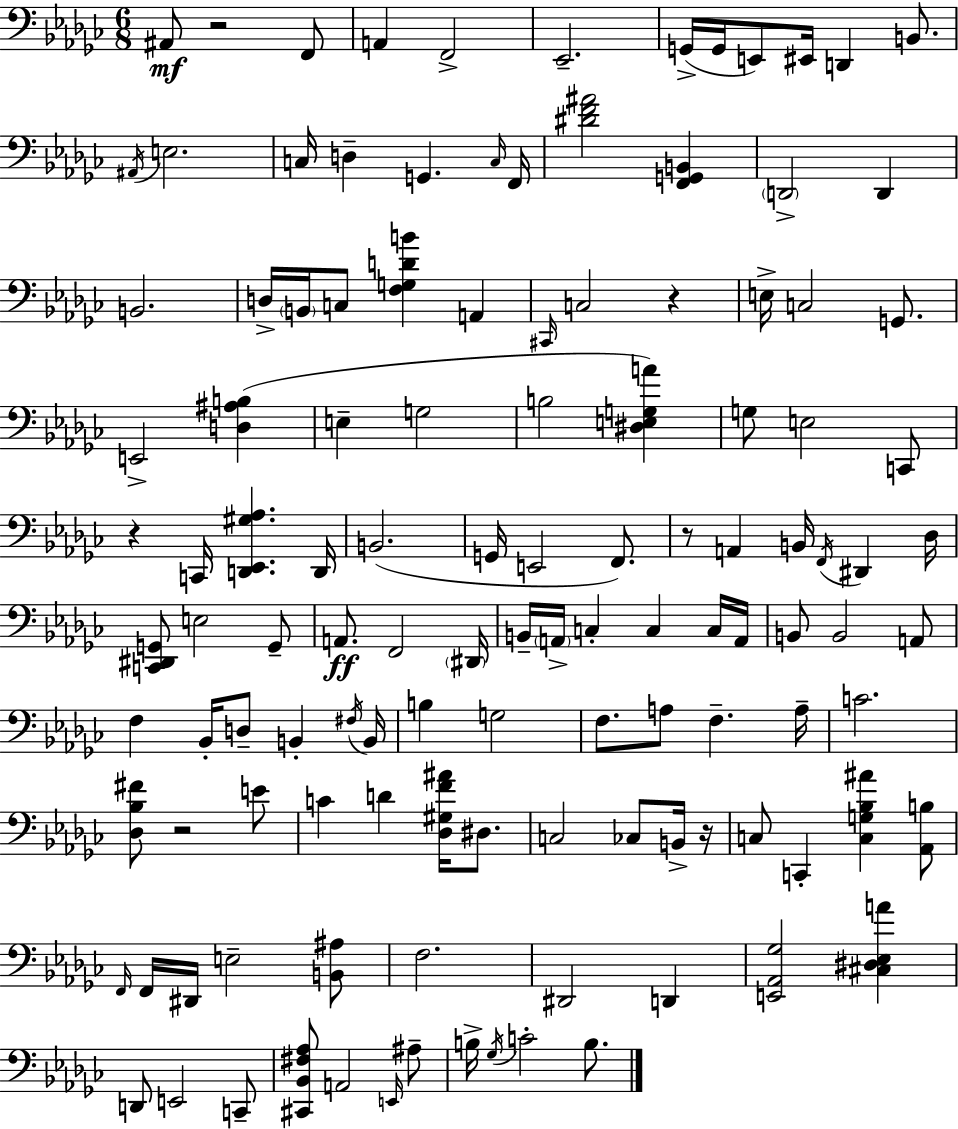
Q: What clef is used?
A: bass